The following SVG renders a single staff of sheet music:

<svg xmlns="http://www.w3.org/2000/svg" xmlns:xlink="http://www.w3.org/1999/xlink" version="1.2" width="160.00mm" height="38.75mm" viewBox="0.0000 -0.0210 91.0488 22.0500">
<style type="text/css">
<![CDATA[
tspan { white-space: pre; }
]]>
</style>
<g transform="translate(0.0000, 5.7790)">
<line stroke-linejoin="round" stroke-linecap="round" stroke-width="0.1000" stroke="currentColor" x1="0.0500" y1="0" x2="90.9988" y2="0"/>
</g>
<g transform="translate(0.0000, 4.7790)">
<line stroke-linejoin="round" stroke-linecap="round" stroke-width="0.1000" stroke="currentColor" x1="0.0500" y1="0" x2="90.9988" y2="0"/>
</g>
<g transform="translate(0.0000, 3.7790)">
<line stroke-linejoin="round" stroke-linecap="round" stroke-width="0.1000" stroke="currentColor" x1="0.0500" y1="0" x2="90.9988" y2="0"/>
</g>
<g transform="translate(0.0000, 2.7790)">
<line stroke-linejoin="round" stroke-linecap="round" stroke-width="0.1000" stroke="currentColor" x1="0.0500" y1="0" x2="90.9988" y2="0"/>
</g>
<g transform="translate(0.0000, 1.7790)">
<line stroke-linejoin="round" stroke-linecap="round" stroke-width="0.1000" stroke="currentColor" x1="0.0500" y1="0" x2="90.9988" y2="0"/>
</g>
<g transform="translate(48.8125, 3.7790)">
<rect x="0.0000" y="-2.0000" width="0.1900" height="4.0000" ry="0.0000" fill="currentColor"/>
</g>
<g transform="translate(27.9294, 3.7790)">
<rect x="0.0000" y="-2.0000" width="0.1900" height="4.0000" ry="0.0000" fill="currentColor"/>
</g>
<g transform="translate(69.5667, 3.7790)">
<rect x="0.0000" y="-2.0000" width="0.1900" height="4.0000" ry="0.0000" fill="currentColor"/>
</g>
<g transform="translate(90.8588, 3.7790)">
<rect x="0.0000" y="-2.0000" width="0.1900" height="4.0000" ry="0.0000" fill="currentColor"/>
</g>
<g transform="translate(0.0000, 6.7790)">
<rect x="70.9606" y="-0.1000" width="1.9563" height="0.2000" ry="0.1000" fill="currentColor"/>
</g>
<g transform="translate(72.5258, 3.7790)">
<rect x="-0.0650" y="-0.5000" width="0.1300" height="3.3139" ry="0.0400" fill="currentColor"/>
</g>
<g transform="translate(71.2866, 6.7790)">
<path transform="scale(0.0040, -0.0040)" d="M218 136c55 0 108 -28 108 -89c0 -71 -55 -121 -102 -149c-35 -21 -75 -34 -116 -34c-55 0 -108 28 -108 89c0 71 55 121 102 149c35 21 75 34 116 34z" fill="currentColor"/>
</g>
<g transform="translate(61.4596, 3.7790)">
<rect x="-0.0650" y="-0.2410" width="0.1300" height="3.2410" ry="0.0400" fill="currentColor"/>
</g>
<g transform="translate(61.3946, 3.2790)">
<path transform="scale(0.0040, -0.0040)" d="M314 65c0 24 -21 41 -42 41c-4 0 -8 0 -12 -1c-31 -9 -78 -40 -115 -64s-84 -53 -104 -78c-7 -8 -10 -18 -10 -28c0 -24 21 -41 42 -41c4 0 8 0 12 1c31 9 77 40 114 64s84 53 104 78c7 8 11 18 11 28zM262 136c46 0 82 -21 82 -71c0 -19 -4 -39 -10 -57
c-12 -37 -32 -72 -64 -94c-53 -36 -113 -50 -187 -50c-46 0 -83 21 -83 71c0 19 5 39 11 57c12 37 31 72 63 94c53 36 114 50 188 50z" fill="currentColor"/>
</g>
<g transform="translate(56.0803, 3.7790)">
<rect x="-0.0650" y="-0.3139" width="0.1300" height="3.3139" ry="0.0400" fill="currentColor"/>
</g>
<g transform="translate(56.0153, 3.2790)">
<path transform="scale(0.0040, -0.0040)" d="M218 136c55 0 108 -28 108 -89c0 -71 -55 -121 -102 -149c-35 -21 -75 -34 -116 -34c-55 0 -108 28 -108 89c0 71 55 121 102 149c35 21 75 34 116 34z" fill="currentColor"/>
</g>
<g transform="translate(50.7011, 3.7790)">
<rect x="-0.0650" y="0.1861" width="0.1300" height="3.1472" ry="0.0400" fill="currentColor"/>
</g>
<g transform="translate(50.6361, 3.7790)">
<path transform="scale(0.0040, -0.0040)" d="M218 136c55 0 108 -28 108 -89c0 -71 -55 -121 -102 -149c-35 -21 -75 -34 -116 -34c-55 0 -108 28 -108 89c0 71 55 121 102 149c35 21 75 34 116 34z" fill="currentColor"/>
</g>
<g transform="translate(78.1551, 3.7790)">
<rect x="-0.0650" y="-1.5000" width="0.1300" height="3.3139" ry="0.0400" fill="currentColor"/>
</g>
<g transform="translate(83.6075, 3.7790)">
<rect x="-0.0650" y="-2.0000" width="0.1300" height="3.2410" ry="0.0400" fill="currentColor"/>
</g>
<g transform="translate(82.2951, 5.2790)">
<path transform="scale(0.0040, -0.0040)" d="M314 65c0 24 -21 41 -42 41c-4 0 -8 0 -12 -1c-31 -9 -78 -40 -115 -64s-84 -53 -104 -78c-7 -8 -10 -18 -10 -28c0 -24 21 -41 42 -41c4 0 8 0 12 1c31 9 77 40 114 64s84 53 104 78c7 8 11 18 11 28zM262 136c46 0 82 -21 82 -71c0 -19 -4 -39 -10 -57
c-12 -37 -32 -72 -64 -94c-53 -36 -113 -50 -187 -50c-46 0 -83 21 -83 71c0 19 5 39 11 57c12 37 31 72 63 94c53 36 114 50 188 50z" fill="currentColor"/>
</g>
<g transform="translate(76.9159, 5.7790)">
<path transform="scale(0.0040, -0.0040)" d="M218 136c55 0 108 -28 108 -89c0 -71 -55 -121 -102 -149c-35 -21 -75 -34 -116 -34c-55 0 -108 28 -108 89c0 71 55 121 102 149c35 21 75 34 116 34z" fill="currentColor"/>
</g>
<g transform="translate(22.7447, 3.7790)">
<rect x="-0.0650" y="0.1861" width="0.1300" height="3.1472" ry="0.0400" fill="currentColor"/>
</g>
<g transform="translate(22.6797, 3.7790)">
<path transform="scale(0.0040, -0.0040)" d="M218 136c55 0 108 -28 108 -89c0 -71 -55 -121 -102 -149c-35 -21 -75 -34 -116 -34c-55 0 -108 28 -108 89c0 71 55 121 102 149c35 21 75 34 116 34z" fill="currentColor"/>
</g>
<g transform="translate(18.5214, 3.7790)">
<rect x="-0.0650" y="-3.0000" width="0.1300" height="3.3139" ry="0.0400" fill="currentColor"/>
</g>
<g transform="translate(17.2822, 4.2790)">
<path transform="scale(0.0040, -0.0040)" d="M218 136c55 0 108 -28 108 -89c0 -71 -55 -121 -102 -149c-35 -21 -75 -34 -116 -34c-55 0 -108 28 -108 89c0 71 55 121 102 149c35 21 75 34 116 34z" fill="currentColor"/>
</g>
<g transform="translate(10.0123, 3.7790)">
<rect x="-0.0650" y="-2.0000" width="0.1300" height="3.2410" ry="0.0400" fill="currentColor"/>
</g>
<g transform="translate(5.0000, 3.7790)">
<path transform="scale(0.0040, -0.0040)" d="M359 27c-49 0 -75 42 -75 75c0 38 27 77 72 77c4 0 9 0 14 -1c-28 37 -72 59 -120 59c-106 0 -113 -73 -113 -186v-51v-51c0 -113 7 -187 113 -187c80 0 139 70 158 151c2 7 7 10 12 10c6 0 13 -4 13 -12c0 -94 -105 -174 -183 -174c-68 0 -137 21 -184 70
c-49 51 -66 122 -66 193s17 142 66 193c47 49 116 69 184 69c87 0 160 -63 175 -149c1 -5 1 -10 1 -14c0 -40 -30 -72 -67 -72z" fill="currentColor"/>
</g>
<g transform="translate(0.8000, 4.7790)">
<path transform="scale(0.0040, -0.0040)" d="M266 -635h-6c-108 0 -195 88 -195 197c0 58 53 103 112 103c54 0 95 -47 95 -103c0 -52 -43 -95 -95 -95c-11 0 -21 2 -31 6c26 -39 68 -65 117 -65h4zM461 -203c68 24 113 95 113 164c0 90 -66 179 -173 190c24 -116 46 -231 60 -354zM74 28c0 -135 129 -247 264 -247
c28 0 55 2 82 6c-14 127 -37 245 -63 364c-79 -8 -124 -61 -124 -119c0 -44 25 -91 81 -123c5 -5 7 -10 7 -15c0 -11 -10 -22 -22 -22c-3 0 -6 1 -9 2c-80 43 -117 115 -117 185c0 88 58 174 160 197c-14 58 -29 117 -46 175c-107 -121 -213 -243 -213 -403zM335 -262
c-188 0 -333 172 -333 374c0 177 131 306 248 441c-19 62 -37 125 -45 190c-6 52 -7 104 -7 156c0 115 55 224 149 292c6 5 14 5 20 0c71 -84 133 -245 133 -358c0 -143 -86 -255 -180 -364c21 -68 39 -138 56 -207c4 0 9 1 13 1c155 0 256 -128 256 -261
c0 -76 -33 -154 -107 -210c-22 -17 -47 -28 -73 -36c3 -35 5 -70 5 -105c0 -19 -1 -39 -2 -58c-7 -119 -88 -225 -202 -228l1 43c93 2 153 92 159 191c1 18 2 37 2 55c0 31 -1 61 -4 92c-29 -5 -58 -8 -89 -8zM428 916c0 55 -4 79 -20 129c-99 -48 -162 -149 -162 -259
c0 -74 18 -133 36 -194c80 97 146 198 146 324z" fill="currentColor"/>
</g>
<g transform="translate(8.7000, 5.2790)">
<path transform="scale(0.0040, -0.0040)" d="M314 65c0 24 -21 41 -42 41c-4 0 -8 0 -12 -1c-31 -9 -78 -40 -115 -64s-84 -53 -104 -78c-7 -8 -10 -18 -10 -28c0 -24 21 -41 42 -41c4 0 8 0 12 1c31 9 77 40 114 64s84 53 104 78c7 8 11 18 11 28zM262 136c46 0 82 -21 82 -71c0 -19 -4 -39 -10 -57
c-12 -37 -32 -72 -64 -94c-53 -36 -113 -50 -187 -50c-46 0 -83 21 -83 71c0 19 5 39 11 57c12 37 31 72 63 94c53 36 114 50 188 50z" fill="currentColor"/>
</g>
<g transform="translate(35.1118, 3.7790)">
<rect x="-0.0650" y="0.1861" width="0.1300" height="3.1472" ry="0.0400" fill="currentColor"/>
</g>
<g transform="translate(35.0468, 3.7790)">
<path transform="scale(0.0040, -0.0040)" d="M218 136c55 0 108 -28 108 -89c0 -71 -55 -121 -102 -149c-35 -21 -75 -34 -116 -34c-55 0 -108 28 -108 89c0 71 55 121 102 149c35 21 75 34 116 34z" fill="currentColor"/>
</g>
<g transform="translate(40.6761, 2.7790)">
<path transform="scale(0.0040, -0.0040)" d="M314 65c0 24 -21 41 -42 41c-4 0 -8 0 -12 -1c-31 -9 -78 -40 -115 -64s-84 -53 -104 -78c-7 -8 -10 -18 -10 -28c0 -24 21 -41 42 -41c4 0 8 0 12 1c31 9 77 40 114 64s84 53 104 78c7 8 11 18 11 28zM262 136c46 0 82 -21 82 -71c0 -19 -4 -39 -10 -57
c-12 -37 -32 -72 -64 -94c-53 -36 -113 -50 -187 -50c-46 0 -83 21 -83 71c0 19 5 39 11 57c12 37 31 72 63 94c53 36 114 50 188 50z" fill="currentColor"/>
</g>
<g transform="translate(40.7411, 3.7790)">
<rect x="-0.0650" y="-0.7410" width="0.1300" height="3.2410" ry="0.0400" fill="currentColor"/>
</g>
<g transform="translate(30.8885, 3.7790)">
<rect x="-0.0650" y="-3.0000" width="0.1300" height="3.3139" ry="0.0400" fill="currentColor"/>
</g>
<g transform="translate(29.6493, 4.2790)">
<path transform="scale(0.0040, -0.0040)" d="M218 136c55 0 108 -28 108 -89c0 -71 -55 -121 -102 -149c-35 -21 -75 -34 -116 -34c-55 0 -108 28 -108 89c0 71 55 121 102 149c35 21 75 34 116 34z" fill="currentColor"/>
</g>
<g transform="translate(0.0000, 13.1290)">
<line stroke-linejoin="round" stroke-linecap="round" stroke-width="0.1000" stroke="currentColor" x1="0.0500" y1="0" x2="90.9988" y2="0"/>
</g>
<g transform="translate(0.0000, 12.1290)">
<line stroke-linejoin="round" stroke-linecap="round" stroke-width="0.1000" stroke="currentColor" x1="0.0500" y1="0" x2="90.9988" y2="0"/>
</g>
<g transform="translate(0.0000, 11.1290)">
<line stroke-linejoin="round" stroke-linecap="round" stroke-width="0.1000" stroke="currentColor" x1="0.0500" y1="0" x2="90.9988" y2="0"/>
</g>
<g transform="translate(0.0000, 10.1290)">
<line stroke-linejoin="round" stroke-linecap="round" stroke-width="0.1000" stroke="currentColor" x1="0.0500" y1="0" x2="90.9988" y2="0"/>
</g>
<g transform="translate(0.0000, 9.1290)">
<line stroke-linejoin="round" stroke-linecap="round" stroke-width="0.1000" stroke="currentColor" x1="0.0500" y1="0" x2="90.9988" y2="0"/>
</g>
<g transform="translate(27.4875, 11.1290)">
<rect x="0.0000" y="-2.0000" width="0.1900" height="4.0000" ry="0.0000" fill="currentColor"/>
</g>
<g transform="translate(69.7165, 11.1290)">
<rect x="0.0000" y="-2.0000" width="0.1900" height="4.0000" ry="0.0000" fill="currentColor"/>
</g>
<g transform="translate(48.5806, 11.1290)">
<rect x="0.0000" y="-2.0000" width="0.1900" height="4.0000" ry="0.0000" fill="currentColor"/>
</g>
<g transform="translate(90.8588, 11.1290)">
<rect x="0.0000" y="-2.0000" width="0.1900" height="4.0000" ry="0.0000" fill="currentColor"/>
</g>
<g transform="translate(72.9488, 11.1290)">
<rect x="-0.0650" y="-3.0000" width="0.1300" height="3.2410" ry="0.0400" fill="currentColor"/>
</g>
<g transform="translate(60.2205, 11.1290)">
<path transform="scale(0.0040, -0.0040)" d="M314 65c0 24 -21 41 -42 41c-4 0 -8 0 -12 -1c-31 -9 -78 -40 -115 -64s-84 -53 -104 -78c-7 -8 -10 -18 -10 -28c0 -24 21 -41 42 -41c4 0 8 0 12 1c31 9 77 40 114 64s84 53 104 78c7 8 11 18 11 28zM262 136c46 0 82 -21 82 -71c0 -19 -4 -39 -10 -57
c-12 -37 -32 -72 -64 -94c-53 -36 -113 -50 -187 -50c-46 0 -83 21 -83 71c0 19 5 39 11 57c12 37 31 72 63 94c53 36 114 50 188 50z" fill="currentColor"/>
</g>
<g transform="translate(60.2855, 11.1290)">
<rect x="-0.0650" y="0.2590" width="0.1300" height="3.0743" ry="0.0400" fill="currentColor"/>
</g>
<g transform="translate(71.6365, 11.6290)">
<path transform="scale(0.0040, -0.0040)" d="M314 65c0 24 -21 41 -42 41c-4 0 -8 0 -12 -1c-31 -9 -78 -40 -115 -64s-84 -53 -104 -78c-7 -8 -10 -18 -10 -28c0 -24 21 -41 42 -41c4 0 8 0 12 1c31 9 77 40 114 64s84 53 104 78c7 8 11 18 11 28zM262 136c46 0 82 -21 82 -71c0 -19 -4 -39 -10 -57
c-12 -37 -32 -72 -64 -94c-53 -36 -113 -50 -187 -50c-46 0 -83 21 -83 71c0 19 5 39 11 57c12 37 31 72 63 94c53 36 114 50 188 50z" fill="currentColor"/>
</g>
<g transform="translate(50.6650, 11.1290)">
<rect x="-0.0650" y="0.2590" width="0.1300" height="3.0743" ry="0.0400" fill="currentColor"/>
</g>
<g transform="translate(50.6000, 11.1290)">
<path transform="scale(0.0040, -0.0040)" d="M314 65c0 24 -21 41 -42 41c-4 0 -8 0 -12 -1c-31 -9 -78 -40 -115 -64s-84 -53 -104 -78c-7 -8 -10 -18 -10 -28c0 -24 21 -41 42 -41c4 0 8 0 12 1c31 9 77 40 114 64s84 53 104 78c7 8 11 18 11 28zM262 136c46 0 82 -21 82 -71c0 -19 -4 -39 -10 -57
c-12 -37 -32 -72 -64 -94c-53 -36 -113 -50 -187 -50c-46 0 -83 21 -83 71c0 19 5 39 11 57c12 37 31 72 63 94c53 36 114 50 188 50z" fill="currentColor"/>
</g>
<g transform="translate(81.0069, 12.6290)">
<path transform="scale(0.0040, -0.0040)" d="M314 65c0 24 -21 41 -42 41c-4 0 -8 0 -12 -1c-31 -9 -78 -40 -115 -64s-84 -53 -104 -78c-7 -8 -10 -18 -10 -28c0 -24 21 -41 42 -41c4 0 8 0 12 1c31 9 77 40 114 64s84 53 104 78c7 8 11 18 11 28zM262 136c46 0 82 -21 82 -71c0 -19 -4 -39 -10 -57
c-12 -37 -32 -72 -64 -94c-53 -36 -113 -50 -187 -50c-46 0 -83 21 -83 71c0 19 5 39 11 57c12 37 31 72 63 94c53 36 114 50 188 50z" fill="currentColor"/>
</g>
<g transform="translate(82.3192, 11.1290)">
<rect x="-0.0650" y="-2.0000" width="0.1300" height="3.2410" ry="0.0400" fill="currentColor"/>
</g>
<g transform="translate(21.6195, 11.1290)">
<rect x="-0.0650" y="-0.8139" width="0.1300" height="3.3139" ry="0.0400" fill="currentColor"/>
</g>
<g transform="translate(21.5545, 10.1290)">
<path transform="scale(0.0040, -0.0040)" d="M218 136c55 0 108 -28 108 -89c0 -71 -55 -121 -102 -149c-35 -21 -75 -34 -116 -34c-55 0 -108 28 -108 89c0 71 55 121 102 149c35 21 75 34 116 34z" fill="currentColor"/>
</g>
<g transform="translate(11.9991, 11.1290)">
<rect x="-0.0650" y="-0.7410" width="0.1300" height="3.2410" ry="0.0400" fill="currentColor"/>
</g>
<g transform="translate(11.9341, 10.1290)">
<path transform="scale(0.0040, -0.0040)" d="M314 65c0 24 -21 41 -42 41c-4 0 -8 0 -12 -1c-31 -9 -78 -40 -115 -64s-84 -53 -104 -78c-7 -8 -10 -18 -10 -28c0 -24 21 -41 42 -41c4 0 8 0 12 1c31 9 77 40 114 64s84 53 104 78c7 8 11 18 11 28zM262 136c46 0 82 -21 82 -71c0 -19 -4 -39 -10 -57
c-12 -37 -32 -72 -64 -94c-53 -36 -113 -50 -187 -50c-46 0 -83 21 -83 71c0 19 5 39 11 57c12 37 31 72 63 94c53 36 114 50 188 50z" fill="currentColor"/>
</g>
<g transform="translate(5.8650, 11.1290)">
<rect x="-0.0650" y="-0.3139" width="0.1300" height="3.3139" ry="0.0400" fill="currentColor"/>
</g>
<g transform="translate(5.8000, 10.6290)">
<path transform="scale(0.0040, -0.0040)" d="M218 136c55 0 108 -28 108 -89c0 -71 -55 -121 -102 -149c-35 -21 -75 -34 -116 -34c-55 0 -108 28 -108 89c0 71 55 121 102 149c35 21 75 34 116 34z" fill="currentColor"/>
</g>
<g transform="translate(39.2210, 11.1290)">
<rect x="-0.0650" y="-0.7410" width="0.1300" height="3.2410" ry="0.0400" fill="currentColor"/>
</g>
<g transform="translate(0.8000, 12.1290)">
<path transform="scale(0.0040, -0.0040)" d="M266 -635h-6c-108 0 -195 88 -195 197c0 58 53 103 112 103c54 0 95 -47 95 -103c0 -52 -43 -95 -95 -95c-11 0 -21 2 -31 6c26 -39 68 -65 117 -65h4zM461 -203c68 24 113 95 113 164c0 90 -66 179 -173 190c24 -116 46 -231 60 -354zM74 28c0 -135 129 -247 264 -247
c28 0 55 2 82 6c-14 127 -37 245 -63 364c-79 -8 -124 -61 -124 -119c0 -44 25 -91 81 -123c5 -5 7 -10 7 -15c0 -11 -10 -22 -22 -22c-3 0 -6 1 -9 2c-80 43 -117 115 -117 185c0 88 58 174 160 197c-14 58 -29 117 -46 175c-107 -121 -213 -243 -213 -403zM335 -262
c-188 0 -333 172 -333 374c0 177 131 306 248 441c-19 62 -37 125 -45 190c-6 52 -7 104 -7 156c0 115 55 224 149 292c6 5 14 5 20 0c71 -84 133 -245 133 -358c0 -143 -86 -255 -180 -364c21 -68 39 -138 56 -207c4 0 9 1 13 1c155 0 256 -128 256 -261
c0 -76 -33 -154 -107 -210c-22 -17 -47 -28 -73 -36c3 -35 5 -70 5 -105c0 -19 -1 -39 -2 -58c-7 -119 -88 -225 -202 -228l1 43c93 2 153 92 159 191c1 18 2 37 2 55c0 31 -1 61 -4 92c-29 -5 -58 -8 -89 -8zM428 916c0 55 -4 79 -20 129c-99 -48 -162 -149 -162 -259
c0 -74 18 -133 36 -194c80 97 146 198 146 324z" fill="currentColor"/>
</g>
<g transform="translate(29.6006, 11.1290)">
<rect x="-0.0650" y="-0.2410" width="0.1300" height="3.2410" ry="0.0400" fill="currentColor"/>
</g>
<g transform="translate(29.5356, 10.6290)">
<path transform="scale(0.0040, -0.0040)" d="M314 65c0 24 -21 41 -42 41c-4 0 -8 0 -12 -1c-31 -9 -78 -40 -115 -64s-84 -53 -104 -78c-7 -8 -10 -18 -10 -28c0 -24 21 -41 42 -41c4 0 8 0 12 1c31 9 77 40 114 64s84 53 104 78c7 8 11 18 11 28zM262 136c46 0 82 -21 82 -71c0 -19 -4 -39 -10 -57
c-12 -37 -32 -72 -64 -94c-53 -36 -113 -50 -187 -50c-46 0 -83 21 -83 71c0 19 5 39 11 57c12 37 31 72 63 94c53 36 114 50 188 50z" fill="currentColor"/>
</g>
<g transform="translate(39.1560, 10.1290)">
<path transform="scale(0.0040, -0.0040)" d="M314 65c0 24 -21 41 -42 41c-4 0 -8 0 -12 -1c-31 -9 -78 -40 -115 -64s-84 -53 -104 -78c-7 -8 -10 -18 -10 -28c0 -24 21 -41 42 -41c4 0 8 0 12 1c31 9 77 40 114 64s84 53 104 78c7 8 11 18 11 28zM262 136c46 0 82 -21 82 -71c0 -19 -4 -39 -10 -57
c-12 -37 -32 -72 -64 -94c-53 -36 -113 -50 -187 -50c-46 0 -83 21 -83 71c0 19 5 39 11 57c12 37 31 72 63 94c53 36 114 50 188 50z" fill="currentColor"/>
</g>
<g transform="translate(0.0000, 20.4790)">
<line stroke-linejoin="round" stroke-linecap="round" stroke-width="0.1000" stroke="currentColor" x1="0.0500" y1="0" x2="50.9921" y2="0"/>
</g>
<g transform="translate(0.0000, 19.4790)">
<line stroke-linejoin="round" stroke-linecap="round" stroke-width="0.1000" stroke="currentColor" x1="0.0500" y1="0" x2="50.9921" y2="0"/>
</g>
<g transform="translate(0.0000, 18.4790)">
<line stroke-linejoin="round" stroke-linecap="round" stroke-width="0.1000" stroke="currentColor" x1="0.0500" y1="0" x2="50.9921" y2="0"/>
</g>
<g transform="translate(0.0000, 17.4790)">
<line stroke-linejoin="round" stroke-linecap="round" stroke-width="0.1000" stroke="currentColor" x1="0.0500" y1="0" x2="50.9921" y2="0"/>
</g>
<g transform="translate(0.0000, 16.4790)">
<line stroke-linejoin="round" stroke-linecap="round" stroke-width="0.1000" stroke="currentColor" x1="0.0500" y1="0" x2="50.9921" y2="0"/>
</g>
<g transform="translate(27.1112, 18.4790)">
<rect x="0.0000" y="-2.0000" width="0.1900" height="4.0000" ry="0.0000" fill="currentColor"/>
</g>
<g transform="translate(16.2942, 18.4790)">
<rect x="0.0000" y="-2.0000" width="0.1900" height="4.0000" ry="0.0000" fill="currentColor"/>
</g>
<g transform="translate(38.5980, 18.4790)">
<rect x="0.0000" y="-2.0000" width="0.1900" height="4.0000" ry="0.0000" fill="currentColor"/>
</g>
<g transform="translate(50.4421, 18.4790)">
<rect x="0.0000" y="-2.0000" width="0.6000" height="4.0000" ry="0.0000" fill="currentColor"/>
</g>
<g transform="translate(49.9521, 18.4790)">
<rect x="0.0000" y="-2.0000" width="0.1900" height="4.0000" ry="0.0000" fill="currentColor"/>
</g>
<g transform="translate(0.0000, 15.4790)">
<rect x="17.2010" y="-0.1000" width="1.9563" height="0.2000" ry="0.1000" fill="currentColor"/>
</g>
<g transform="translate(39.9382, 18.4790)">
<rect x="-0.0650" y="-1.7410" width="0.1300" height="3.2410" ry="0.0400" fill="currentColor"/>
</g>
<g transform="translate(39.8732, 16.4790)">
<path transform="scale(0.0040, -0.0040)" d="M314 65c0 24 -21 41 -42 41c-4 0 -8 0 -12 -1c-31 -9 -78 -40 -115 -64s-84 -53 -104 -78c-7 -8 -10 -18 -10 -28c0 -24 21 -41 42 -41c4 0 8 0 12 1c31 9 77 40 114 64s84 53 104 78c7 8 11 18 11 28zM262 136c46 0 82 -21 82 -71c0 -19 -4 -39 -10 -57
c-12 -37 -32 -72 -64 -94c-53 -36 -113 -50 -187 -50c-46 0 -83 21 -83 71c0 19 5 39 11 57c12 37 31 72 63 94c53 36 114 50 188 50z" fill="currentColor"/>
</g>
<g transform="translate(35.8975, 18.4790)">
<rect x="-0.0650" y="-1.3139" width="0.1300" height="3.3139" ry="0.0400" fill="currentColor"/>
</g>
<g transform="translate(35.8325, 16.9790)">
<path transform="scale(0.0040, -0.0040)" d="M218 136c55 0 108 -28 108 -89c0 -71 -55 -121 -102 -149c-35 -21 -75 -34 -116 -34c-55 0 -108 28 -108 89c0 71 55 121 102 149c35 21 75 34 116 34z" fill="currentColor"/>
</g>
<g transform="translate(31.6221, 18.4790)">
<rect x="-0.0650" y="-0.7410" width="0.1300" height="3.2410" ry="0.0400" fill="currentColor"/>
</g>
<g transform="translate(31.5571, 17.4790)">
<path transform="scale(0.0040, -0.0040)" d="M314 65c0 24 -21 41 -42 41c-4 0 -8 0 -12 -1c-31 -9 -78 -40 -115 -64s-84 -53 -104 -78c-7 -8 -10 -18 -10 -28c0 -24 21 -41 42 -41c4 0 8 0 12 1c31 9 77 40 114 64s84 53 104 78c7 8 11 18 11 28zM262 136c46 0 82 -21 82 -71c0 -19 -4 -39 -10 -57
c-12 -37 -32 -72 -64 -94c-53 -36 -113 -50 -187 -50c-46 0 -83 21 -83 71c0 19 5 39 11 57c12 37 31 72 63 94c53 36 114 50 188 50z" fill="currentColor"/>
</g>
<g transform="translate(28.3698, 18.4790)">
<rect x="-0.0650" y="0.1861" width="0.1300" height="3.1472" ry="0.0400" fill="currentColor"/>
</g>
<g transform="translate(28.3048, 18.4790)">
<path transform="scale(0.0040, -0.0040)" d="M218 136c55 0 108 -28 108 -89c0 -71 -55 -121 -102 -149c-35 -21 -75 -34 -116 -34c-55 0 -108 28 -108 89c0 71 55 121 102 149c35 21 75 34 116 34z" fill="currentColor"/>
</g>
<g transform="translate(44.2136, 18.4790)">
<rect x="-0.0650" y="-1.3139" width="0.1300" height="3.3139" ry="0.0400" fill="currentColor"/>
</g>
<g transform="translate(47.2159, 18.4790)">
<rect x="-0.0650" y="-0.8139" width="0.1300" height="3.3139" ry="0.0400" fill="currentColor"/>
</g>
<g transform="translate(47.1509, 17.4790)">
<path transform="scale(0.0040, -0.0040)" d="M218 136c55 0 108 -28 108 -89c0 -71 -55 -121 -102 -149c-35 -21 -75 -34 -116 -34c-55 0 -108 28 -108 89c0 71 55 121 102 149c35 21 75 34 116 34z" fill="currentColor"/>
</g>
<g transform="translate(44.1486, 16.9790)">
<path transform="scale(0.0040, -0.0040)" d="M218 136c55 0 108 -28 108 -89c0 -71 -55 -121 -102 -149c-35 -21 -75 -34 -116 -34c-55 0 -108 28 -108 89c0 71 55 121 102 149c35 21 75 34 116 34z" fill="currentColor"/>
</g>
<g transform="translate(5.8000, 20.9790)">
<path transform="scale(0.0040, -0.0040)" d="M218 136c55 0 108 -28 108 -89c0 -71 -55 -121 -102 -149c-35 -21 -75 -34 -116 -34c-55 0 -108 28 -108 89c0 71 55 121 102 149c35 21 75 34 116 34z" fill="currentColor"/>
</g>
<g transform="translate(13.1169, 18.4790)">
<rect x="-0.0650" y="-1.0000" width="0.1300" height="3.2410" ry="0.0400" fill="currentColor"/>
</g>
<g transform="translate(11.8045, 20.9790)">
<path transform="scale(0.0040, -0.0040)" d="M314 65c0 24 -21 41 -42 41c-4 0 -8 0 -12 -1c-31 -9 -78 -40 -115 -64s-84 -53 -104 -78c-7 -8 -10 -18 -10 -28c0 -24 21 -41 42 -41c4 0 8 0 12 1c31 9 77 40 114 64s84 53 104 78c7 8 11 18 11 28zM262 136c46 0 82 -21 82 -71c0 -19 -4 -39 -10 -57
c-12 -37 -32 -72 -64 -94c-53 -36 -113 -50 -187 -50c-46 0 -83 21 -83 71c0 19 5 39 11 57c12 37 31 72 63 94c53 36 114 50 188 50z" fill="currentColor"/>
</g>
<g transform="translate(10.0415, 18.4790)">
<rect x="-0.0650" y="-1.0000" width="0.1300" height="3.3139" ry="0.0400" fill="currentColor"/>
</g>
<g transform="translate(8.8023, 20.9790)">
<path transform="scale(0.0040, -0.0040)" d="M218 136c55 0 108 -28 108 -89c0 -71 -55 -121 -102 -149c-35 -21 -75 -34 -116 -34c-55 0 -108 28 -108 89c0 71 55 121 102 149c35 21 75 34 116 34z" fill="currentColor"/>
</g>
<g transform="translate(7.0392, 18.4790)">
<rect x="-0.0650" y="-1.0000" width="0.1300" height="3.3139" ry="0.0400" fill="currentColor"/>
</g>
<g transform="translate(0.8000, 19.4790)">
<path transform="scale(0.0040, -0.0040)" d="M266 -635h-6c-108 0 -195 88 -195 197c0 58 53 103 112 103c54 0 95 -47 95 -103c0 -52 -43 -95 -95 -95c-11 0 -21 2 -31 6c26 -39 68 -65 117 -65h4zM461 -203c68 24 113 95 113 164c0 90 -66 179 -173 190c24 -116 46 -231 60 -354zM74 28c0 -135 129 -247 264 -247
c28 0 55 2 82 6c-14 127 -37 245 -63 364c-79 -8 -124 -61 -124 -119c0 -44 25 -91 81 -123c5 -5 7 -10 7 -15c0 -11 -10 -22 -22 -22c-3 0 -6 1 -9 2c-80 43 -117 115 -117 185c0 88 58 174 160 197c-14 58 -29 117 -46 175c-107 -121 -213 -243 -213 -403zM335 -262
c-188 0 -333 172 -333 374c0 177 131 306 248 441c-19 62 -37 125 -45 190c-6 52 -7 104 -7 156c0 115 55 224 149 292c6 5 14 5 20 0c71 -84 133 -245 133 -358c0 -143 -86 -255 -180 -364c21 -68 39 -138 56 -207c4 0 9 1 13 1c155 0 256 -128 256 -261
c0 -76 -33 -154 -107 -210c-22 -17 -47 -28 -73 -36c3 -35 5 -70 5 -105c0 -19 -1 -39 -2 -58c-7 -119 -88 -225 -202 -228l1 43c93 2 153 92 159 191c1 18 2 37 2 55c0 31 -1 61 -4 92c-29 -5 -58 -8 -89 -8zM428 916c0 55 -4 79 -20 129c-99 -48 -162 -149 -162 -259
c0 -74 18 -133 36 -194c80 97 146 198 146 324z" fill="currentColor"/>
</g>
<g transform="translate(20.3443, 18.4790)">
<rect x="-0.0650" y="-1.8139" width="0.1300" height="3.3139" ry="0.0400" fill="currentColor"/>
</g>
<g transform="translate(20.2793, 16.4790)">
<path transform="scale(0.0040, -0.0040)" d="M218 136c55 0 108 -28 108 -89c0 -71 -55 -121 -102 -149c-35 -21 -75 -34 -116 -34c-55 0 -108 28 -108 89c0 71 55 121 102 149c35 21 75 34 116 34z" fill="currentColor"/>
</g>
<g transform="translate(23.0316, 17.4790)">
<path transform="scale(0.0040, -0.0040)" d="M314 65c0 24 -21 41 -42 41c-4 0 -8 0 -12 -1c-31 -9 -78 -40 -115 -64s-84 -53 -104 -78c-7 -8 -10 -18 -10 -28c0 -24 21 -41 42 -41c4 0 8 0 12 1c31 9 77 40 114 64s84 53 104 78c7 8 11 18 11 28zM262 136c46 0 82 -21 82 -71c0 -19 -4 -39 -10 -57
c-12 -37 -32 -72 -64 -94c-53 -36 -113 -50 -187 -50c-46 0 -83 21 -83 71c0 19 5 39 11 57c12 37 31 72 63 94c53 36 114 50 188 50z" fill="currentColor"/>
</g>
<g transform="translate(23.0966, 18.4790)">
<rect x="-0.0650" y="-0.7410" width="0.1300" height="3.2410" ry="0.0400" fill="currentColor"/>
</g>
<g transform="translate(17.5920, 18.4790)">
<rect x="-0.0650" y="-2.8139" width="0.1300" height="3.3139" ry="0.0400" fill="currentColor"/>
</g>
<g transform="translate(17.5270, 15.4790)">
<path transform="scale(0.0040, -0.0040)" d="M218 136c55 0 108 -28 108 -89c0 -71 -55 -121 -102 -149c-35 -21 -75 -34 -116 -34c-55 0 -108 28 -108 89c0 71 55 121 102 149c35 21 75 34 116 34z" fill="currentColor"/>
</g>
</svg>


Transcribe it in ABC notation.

X:1
T:
M:C
L:1/8
K:C
F4 A2 B2 | A2 B2 d4 | B2 c2 c4 | C2 E2 F4 |
c2 d4 d2 | c4 d4 | B4 B4 | A4 F4 |
D2 D2 D4 | a2 f2 d4 | B2 d4 e2 | f4 e2 d2 |]